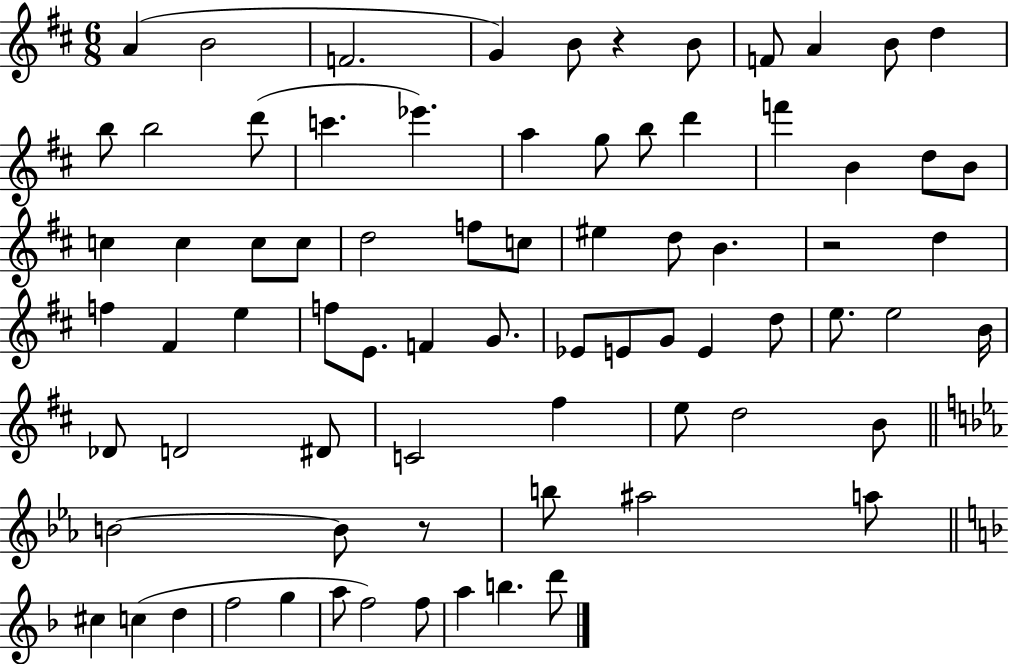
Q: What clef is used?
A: treble